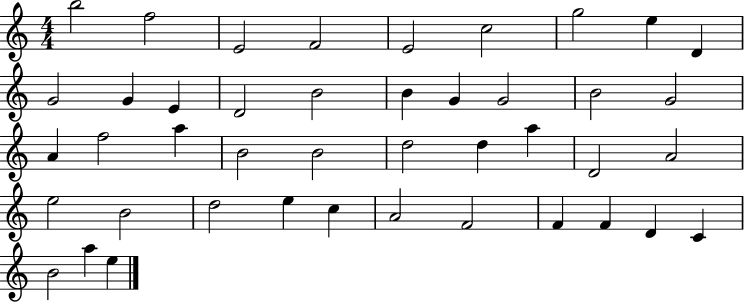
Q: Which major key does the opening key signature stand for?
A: C major